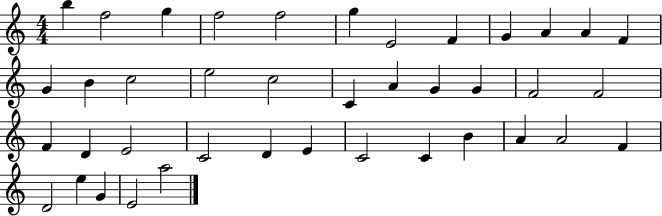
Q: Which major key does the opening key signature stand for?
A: C major